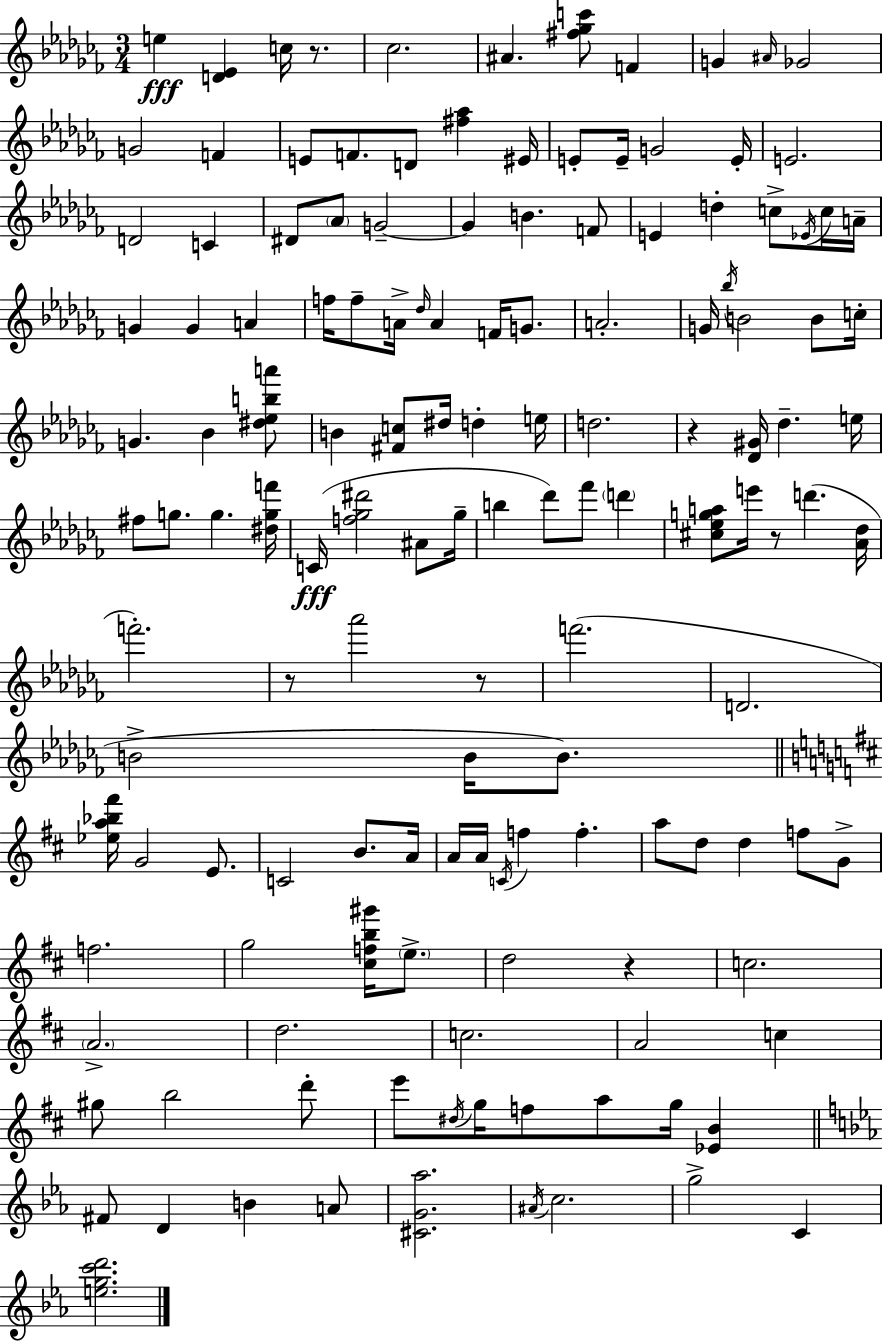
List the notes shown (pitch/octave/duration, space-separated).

E5/q [D4,Eb4]/q C5/s R/e. Cb5/h. A#4/q. [F#5,Gb5,C6]/e F4/q G4/q {A#4/s} Gb4/h G4/h F4/q E4/e F4/e. D4/e [F#5,Ab5]/q E#4/s E4/e E4/s G4/h E4/s E4/h. D4/h C4/q D#4/e Ab4/e G4/h G4/q B4/q. F4/e E4/q D5/q C5/e {Eb4/s} C5/s A4/s G4/q G4/q A4/q F5/s F5/e A4/s {Db5/s} A4/q F4/s G4/e. A4/h. G4/s {Bb5/s} B4/h B4/e C5/s G4/q. Bb4/q [D#5,Eb5,B5,A6]/e B4/q [F#4,C5]/e D#5/s D5/q E5/s D5/h. R/q [Db4,G#4]/s Db5/q. E5/s F#5/e G5/e. G5/q. [D#5,G5,F6]/s C4/s [F5,Gb5,D#6]/h A#4/e Gb5/s B5/q Db6/e Fb6/e D6/q [C#5,Eb5,G5,A5]/e E6/s R/e D6/q. [Ab4,Db5]/s F6/h. R/e Ab6/h R/e F6/h. D4/h. B4/h B4/s B4/e. [Eb5,A5,Bb5,F#6]/s G4/h E4/e. C4/h B4/e. A4/s A4/s A4/s {C4/s} F5/q F5/q. A5/e D5/e D5/q F5/e G4/e F5/h. G5/h [C#5,F5,B5,G#6]/s E5/e. D5/h R/q C5/h. A4/h. D5/h. C5/h. A4/h C5/q G#5/e B5/h D6/e E6/e {D#5/s} G5/s F5/e A5/e G5/s [Eb4,B4]/q F#4/e D4/q B4/q A4/e [C#4,G4,Ab5]/h. {A#4/s} C5/h. G5/h C4/q [E5,G5,C6,D6]/h.